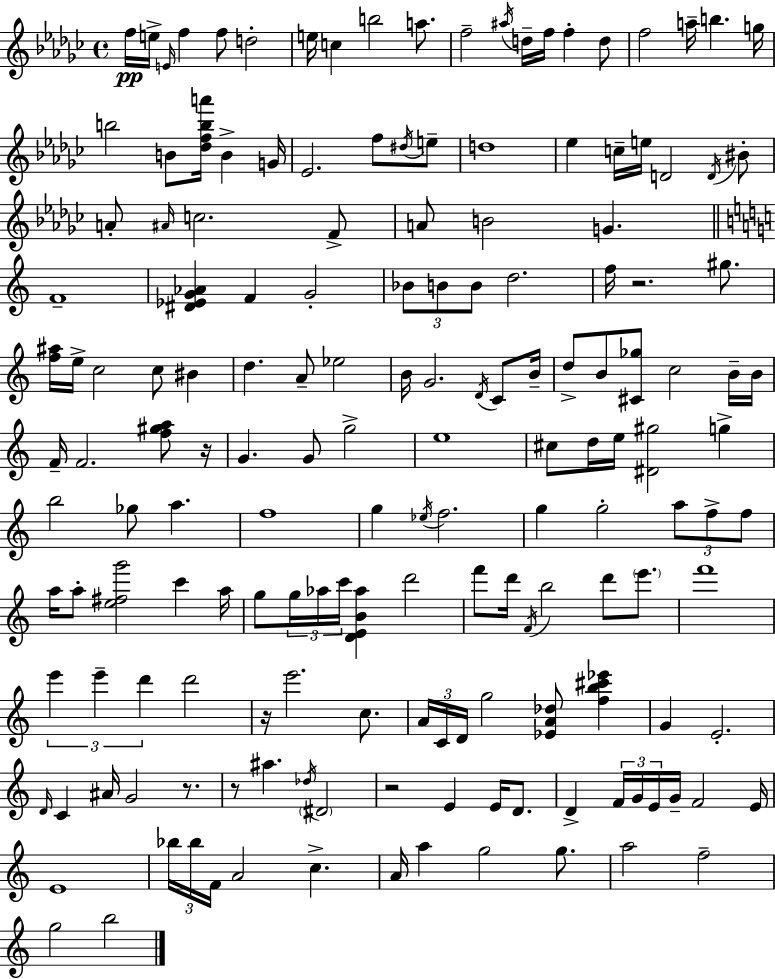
X:1
T:
M:C
L:1/8
K:Ebm
!pp!f/2 !accent!=e/2 {=E/2} f2 f .=d4 | =e/2 =c2 =b4 =a3/2 | !tenuto!f4 {/^a/2} !tenuto!=d/2 f/2 .f2 =d | f4 !tenuto!=a/2 =b3 =g/2 |
=b4 =B [df=b=a']/2 !accent!=B2 =G/2 | E6 f {/^d/2} !tenuto!=e | =d8 | e2 !tenuto!=c/2 =e/2 =D4 {/=D/2} .^B |
.=A {^A/2} =c6 !accent!F | =A =B4 =G3 ||
K:Am
!tenuto!F8 | [^D_EG_A]2 F2 .G4 | (3_B =B =B d6 | f/2 z6 ^g3/2 |
[f^a]/2 !accent!e/2 c4 c ^B2 | d3 !tenuto!A _e4 | B/2 G6 {/D/2} C !tenuto!B/2 | !accent!d B [^C_g] =c4 !tenuto!B/2 B/2 |
!tenuto!F/2 F6 [f^ga] z/2 | G3 G !accent!g4 | e8 | ^c d/2 e/2 [^D^g]4 !accent!=g2 |
b4 _g a3 | f8 | g2 {/_e/2} f6 | g2 .g4 (3a !accent!f f |
a/2 .a [e^fg']4 c'2 a/2 | g (3g/2 _a/2 c'/2 [DEB_a]2 d'4 | f' d'/2 {/F/2} b4 d' e'3/2 | f'8 |
(3e'2 !tenuto!e'2 d'2 d'4 | z/2 e'6 c3/2 | (3A/2 C/2 D/2 g4 [_EA_d] [fb^c'_e']2 | G2 .E6 |
{D/2} C2 ^A/2 G4 z3/2 | z ^a3 {/_d/2} ^D4 | z4 E2 E/2 D3/2 | !accent!D2 (3F/2 G/2 E/2 !tenuto!G/2 F4 E/2 |
E8 | (3_b/2 _b/2 F/2 A4 !accent!c3 | A/2 a2 g4 g3/2 | a4 !tenuto!f4 |
g4 b4 |]